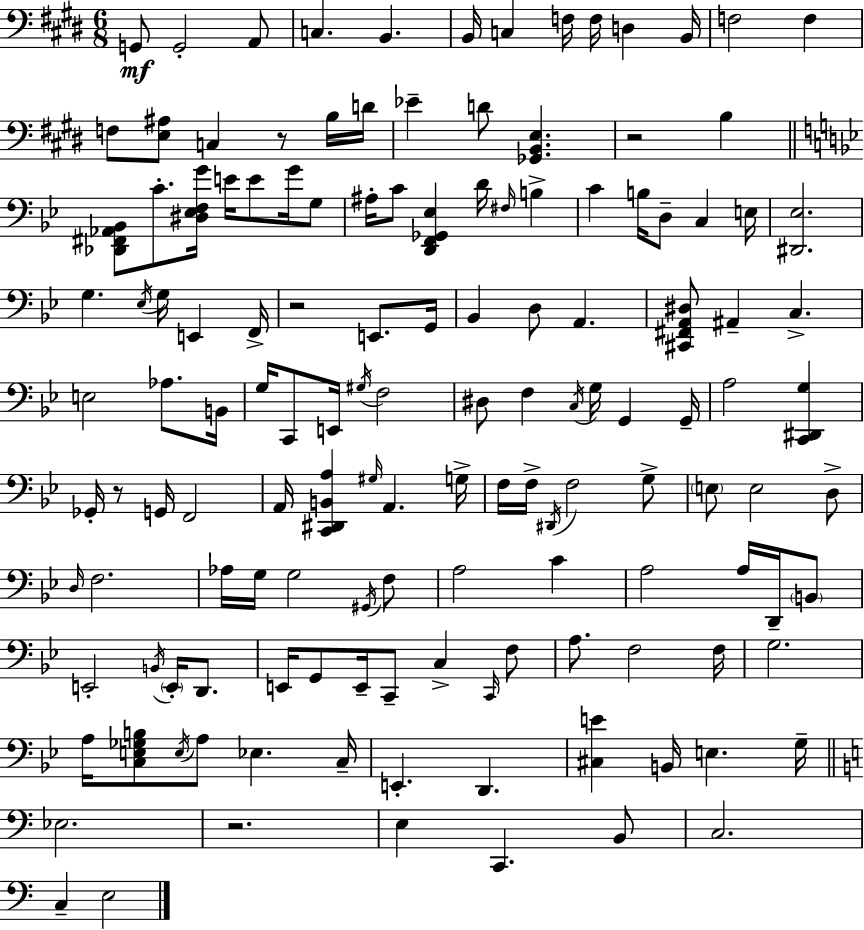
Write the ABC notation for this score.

X:1
T:
M:6/8
L:1/8
K:E clef=bass
!mf!=G,, .=G,,4 A,, | =C,3 B,,3 | B,,/2 =C,2 =F,/2 =F,/2 =D,2 B,,/2 | =F,4 =F,2 |
=F, [E,^A,] =C,2 z B,/2 =D/2 | !tenuto!_E2 =D [_G,,B,,=E,]3 | z4 B,2 ||
K:Bb clef=bass
[_D,,^F,,_A,,B,,] .C3/2 [^D,E,=F,G]/2 =E/2 =E G/2 G, | .^A,/2 C [D,,F,,_G,,E,]2 D/2 {^F,/2} !accent!=B,2 | C2 =B,/2 !tenuto!D, C,2 =E,/2 | [^D,,E,]6 |
G,3 {/E,/2} G,/2 =E,,2 !accent!F,,/2 | z4 =E,,3/2 G,,/2 | B,,2 D, A,,3 | [^C,,^F,,A,,^D,] !tenuto!^A,,2 !accent!=C,3 |
=E,4 _A,3/2 =B,,/2 | G,/2 C,, =E,,/2 {/^G,/2} F,4 | ^D, F,2 {/C,/2} G,/2 G,,2 !tenuto!G,,/2 | A,4 [C,,^D,,G,]2 |
._G,,/2 z =G,,/2 F,,4 | A,,/2 [C,,^D,,=B,,A,]2 {^G,/2} A,,3 !accent!=G,/2 | F,/2 !accent!F,/2 {/^D,,/2} F,4 !accent!G, | =E, =E,4 !accent!D, |
{D,/2} F,6 | _A,/2 G,/2 G,4 {/^G,,/2} F, | A,4 C2 | A,4 A,/2 !tenuto!D,,/2 =B,, |
.=E,,4 {/=B,,/2} .=E,,/2 D,,3/2 | =E,,/2 G,, !tenuto!=E,,/2 !tenuto!C,, !accent!C,2 {C,,/2} F, | A,3/2 F,4 F,/2 | G,6 |
A,/2 [C,=E,_G,=B,] {/=E,/2} A, _E,3 !tenuto!C,/2 | .=E,,3 D,,3 | [^C,=E]2 =B,,/2 =E,3 !tenuto!G,/2 ||
K:C clef=bass
_E,6 | z6 | E,2 C,,3 B,, | C,6 |
!tenuto!C,2 E,4 |]